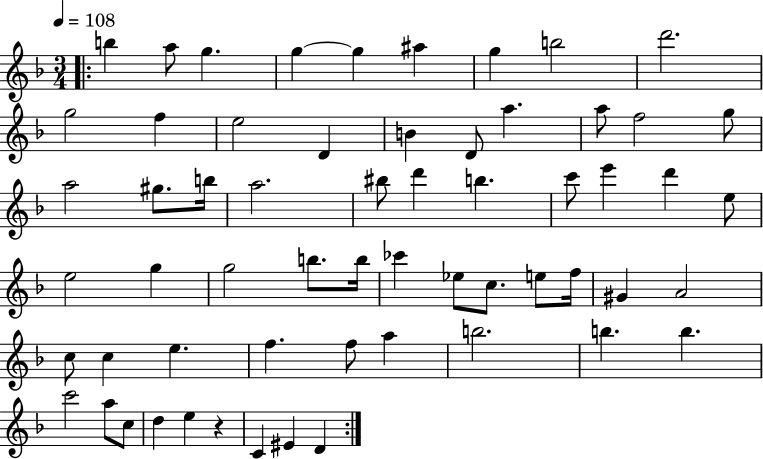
X:1
T:
M:3/4
L:1/8
Q:1/4=108
K:F
|: =b2 a g3 | g2- g2 ^a2 | g2 =b4 | d'6 |
g4 f2 | e4 D2 | =B2 D a3 | a f4 g |
a4 ^g3/2 =b/2 | a6 | ^b d'2 =b3 | c' e'2 d'2 e |
e4 g2 | g4 =b3/2 =b/2 | _c'2 _e =c3/2 =e f/2 | ^G2 A4 |
c c2 e3 | f3 f a2 | =b6 | =b3 =b3 |
c'4 a c | d2 e2 z2 | C2 ^E2 D2 :|